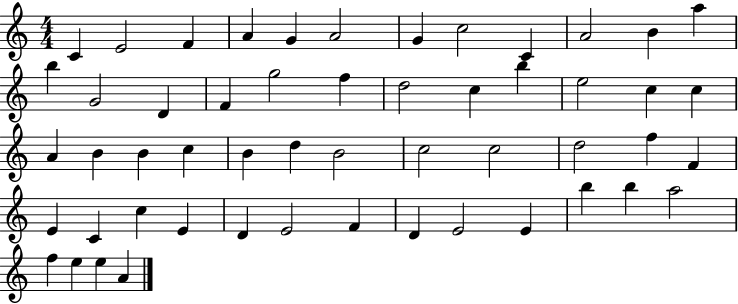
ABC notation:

X:1
T:
M:4/4
L:1/8
K:C
C2 E4 F2 | A2 G2 A4 | G2 c4 C2 | A4 B2 a2 |
b2 G4 D2 | F2 g4 f2 | d4 c2 b2 | e4 c2 c2 |
A2 B2 B2 c2 | B2 d2 B4 | c4 c4 | d4 f2 F2 |
E2 C2 c2 E2 | D2 E4 F2 | D2 E4 E2 | b2 b2 a4 |
f2 e2 e2 A2 |]